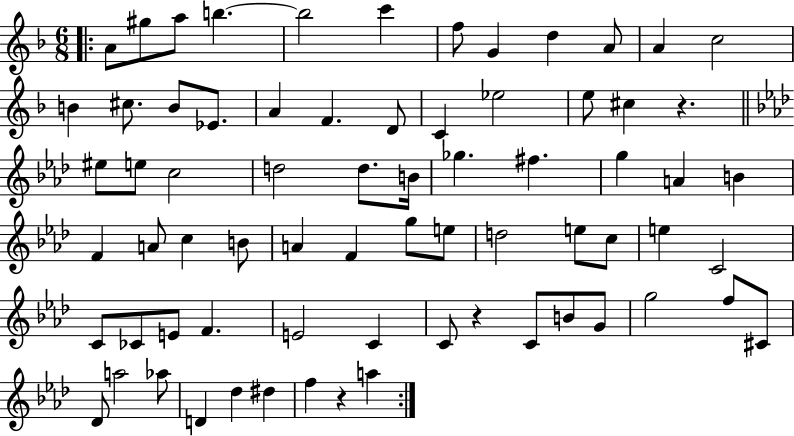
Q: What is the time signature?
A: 6/8